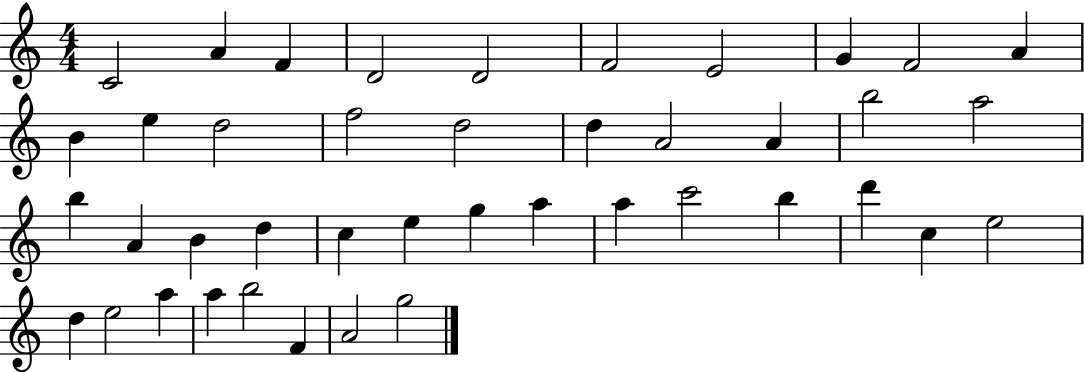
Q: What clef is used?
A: treble